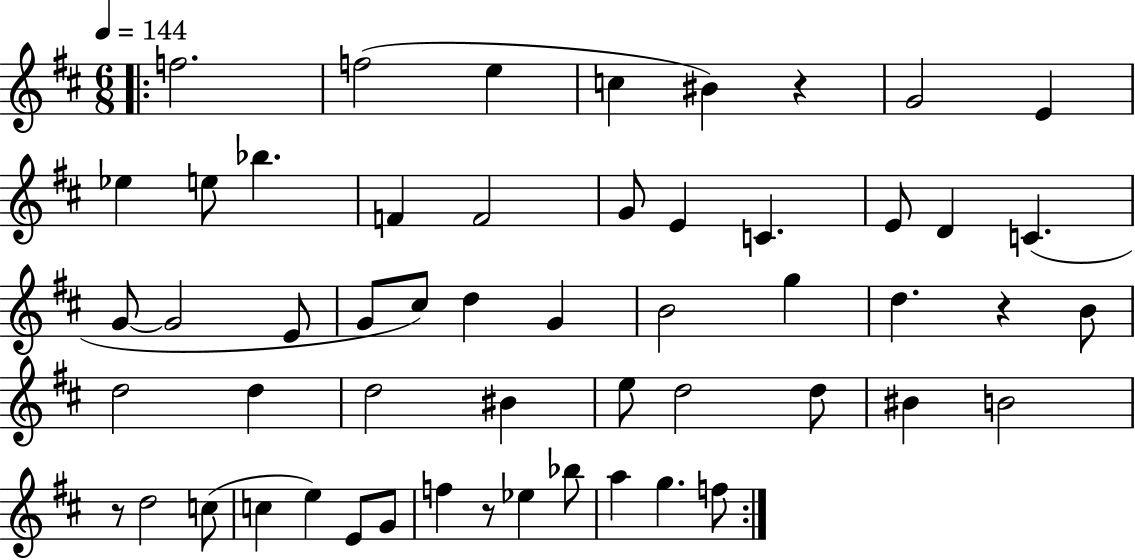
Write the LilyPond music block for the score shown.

{
  \clef treble
  \numericTimeSignature
  \time 6/8
  \key d \major
  \tempo 4 = 144
  \repeat volta 2 { \bar ".|:" f''2. | f''2( e''4 | c''4 bis'4) r4 | g'2 e'4 | \break ees''4 e''8 bes''4. | f'4 f'2 | g'8 e'4 c'4. | e'8 d'4 c'4.( | \break g'8~ g'2 e'8 | g'8 cis''8) d''4 g'4 | b'2 g''4 | d''4. r4 b'8 | \break d''2 d''4 | d''2 bis'4 | e''8 d''2 d''8 | bis'4 b'2 | \break r8 d''2 c''8( | c''4 e''4) e'8 g'8 | f''4 r8 ees''4 bes''8 | a''4 g''4. f''8 | \break }
}